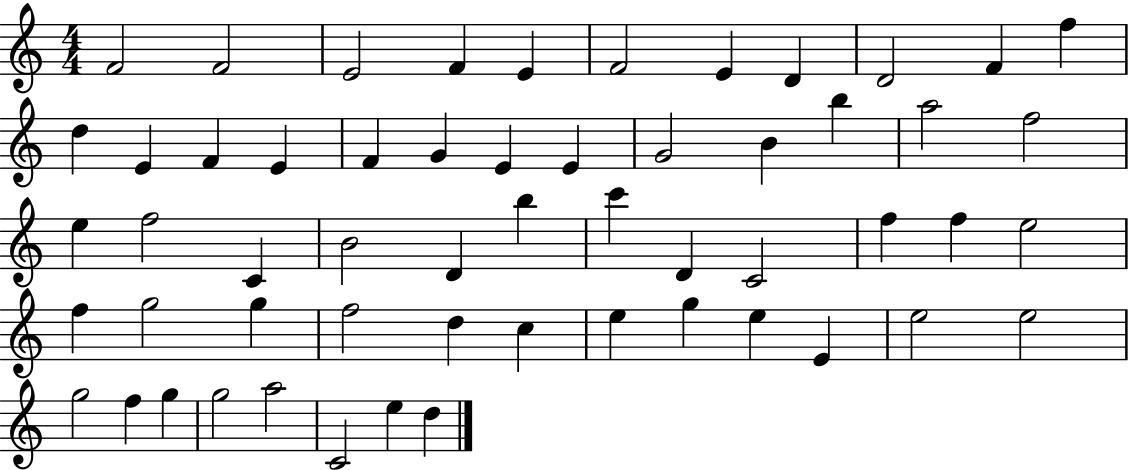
{
  \clef treble
  \numericTimeSignature
  \time 4/4
  \key c \major
  f'2 f'2 | e'2 f'4 e'4 | f'2 e'4 d'4 | d'2 f'4 f''4 | \break d''4 e'4 f'4 e'4 | f'4 g'4 e'4 e'4 | g'2 b'4 b''4 | a''2 f''2 | \break e''4 f''2 c'4 | b'2 d'4 b''4 | c'''4 d'4 c'2 | f''4 f''4 e''2 | \break f''4 g''2 g''4 | f''2 d''4 c''4 | e''4 g''4 e''4 e'4 | e''2 e''2 | \break g''2 f''4 g''4 | g''2 a''2 | c'2 e''4 d''4 | \bar "|."
}